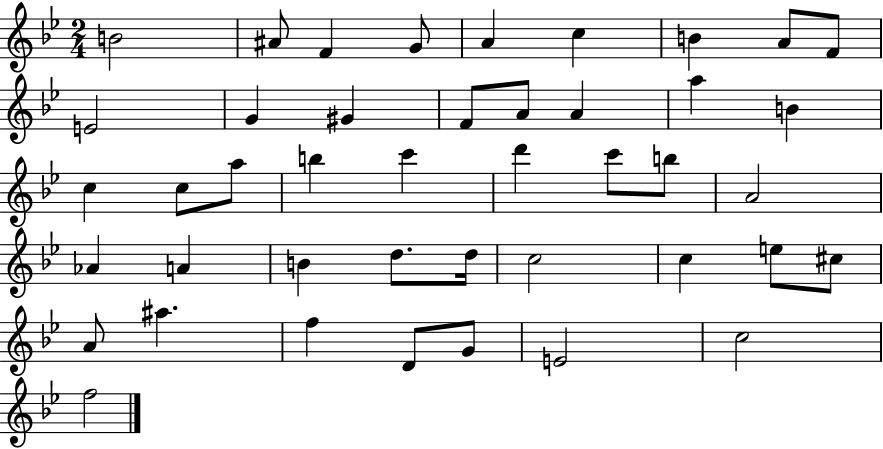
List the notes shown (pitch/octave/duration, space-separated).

B4/h A#4/e F4/q G4/e A4/q C5/q B4/q A4/e F4/e E4/h G4/q G#4/q F4/e A4/e A4/q A5/q B4/q C5/q C5/e A5/e B5/q C6/q D6/q C6/e B5/e A4/h Ab4/q A4/q B4/q D5/e. D5/s C5/h C5/q E5/e C#5/e A4/e A#5/q. F5/q D4/e G4/e E4/h C5/h F5/h